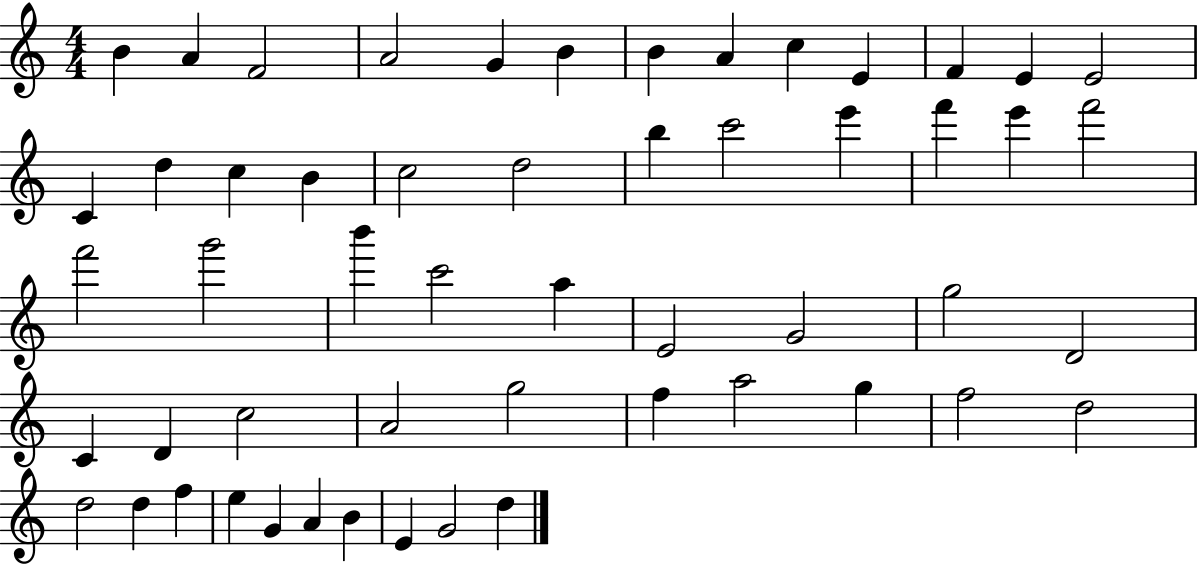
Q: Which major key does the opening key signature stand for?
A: C major